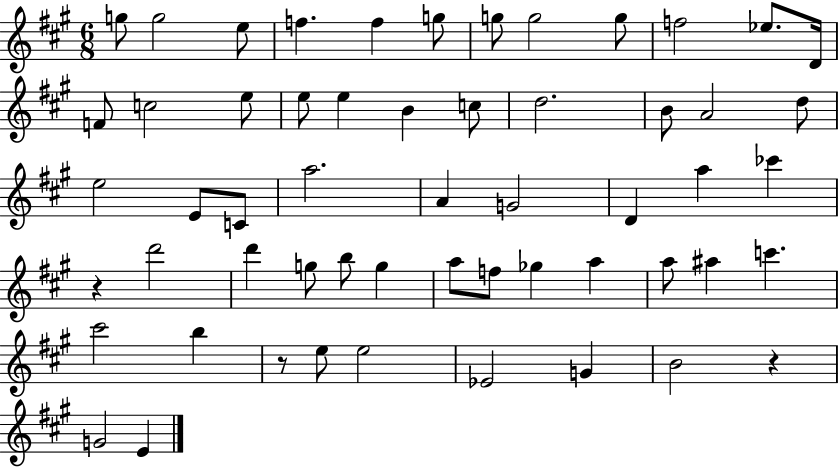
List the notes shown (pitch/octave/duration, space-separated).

G5/e G5/h E5/e F5/q. F5/q G5/e G5/e G5/h G5/e F5/h Eb5/e. D4/s F4/e C5/h E5/e E5/e E5/q B4/q C5/e D5/h. B4/e A4/h D5/e E5/h E4/e C4/e A5/h. A4/q G4/h D4/q A5/q Cb6/q R/q D6/h D6/q G5/e B5/e G5/q A5/e F5/e Gb5/q A5/q A5/e A#5/q C6/q. C#6/h B5/q R/e E5/e E5/h Eb4/h G4/q B4/h R/q G4/h E4/q